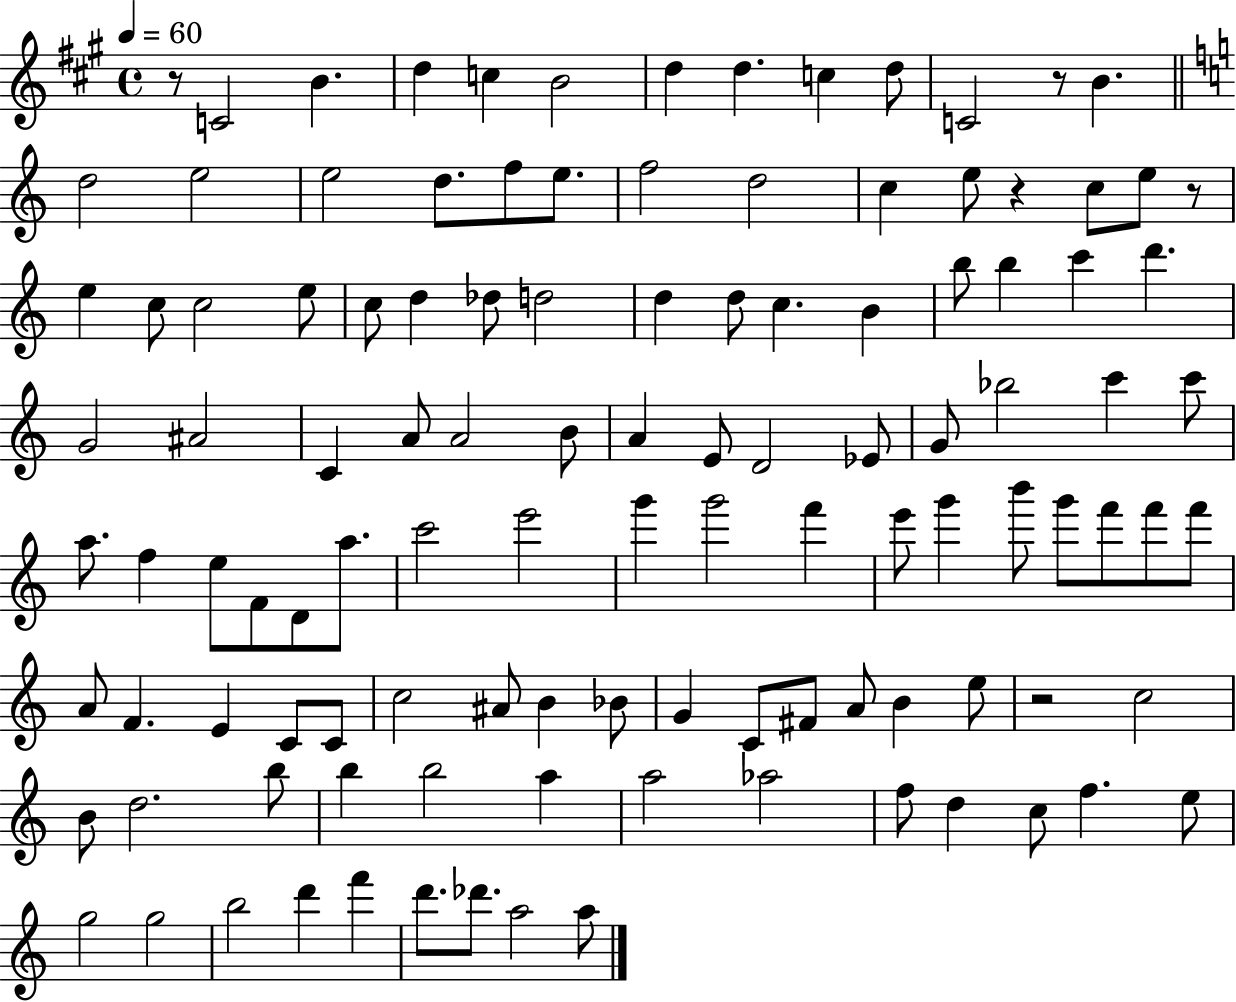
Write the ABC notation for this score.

X:1
T:
M:C
L:1/8
Q:1/4=60
K:A
z =C4 B3 | d2 =c2 B4 | d2 d3 =c2 d | =C4 z B3 ||
K:Am
d4 e4 | e4 d3/2 f e3/2 | f4 d4 | c2 e z2 c e z |
e2 c c4 e | c d2 _d =d4 | d2 d c3 B2 | b b2 c'2 d'3 |
G4 ^A4 | C2 A A4 B | A2 E D4 _E | G _b4 c'2 c' |
a3/2 f2 e F D a3/2 | c'4 e'4 | g'2 g'4 f'2 | e' g'2 b' g' f' f' f' |
A F3 E2 C C | c4 ^A B2 _B | G2 C ^F A B2 e | z4 c4 |
B d6 b | b2 b4 a2 | a4 _a4 | f d2 c f3 e |
g4 g4 | b4 d'2 f'2 | d'3/2 _d'3/2 a4 a |]